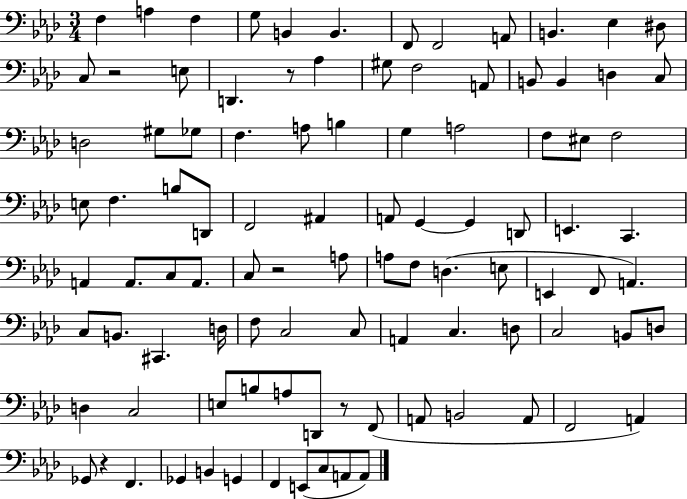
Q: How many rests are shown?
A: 5